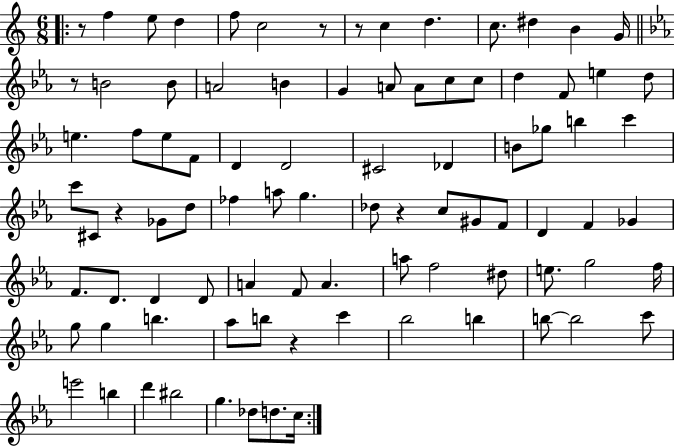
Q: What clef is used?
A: treble